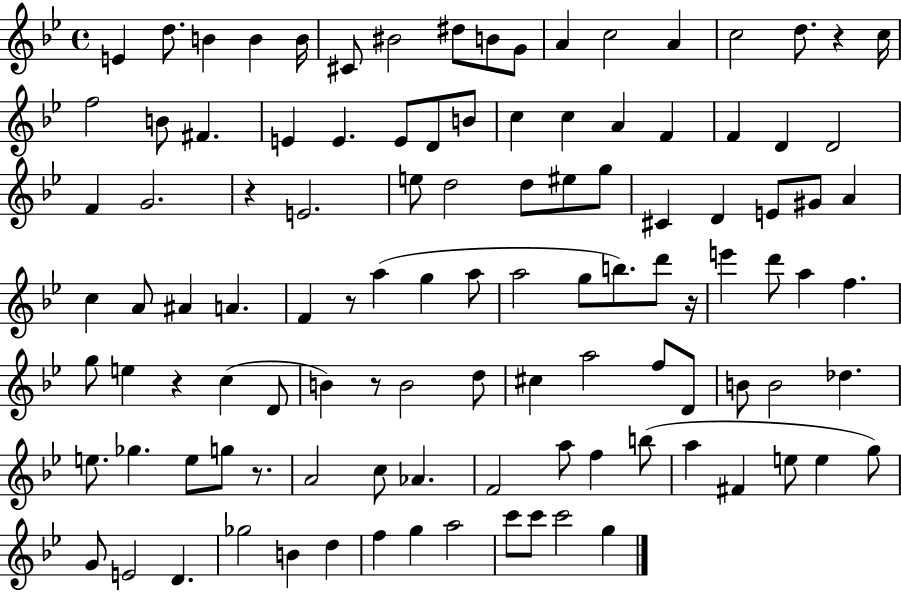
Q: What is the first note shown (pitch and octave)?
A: E4